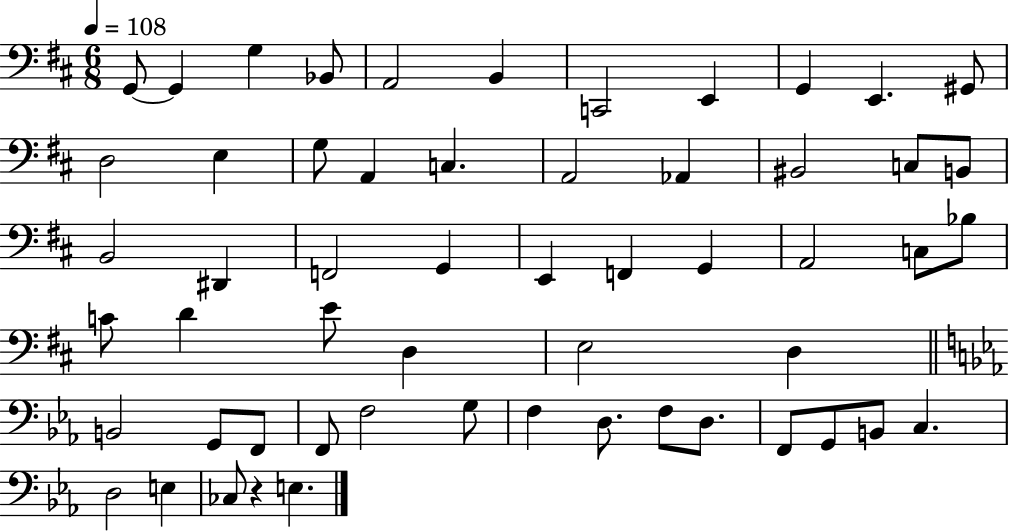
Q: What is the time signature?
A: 6/8